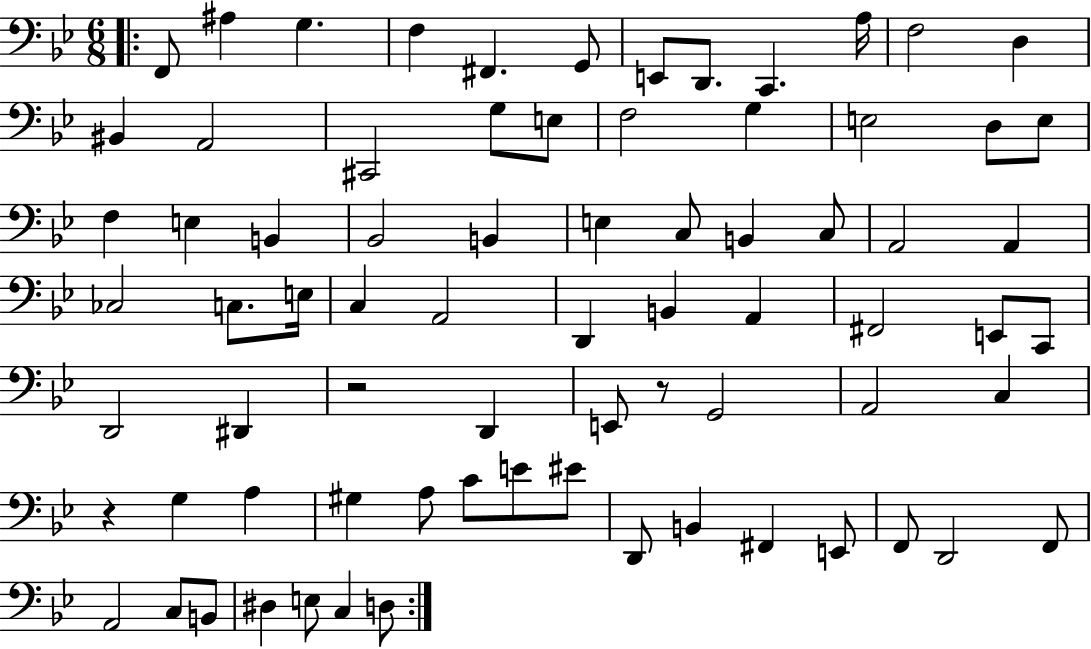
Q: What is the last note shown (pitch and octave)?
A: D3